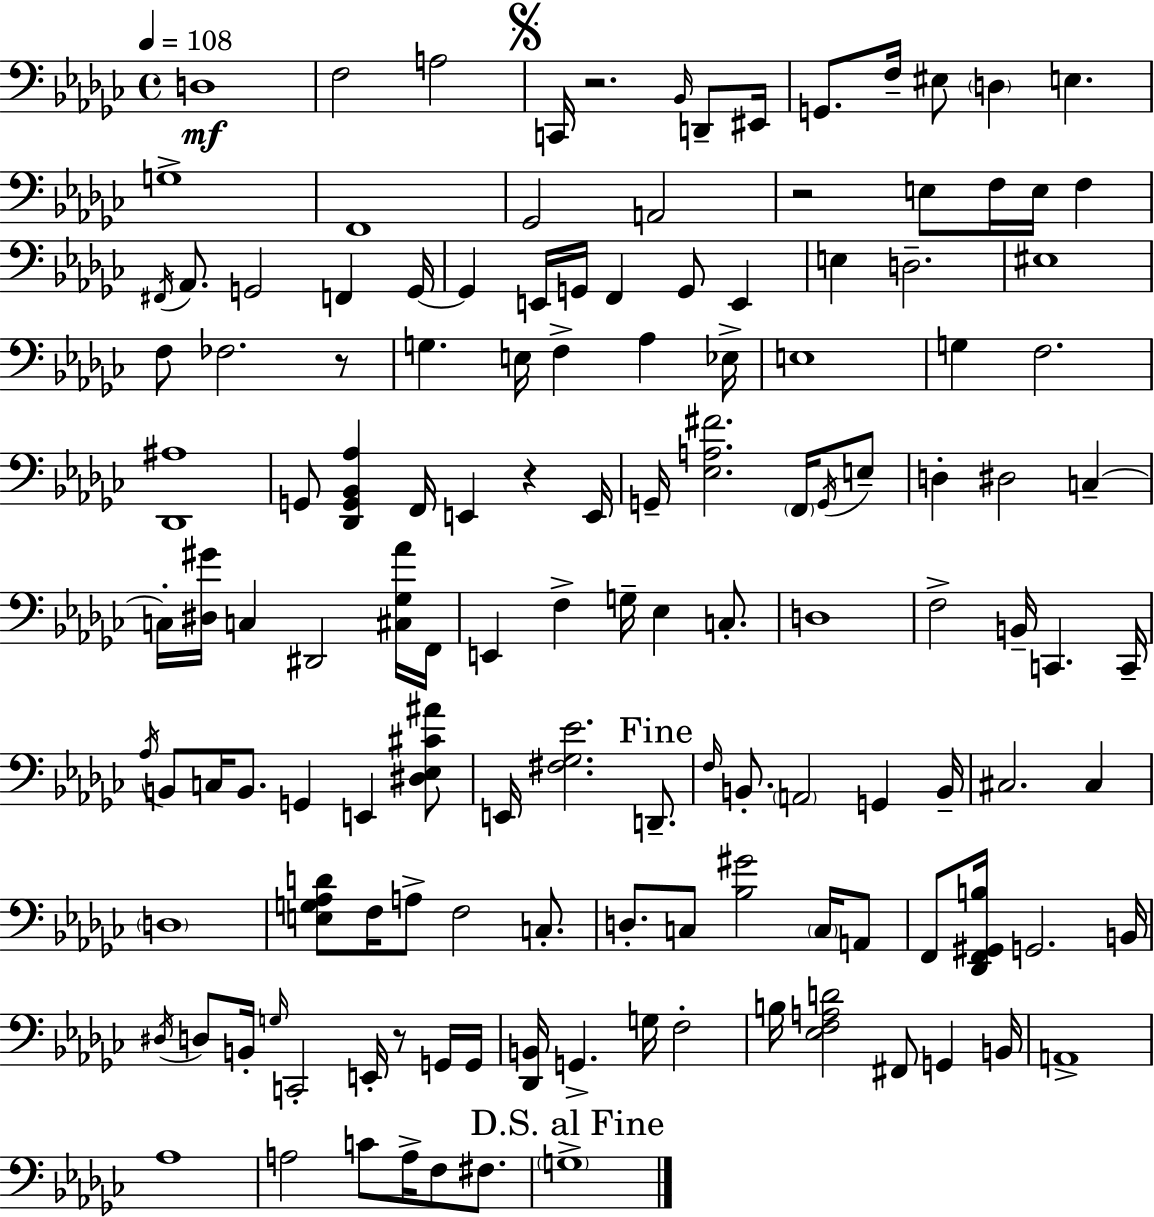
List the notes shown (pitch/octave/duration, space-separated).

D3/w F3/h A3/h C2/s R/h. {Bb2/s} D2/e E#2/s G2/e. F3/s E#3/e D3/q E3/q. G3/w F2/w Gb2/h A2/h R/h E3/e F3/s E3/s F3/q {F#2/s} Ab2/e. G2/h F2/q G2/s G2/q E2/s G2/s F2/q G2/e E2/q E3/q D3/h. E#3/w F3/e Fb3/h. R/e G3/q. E3/s F3/q Ab3/q Eb3/s E3/w G3/q F3/h. [Db2,A#3]/w G2/e [Db2,G2,Bb2,Ab3]/q F2/s E2/q R/q E2/s G2/s [Eb3,A3,F#4]/h. F2/s {G2/s} E3/e D3/q D#3/h C3/q C3/s [D#3,G#4]/s C3/q D#2/h [C#3,Gb3,Ab4]/s F2/s E2/q F3/q G3/s Eb3/q C3/e. D3/w F3/h B2/s C2/q. C2/s {Ab3/s} B2/e C3/s B2/e. G2/q E2/q [D#3,Eb3,C#4,A#4]/e E2/s [F#3,Gb3,Eb4]/h. D2/e. {F3/s} B2/e. A2/h G2/q B2/s C#3/h. C#3/q D3/w [E3,G3,Ab3,D4]/e F3/s A3/e F3/h C3/e. D3/e. C3/e [Bb3,G#4]/h C3/s A2/e F2/e [Db2,F2,G#2,B3]/s G2/h. B2/s {D#3/s} D3/e B2/s {G3/s} C2/h E2/s R/e G2/s G2/s [Db2,B2]/s G2/q. G3/s F3/h B3/s [Eb3,F3,A3,D4]/h F#2/e G2/q B2/s A2/w Ab3/w A3/h C4/e A3/s F3/e F#3/e. G3/w